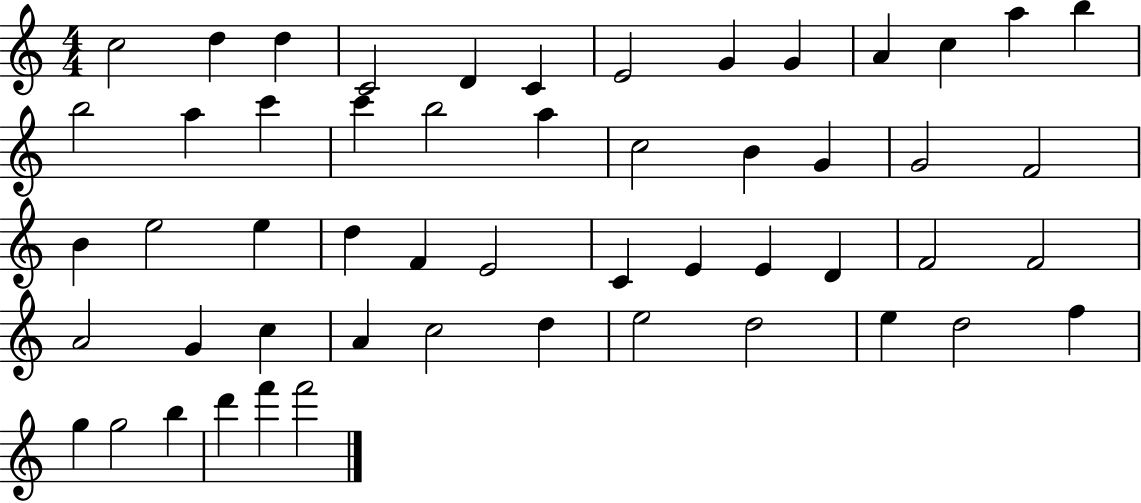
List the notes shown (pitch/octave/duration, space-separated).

C5/h D5/q D5/q C4/h D4/q C4/q E4/h G4/q G4/q A4/q C5/q A5/q B5/q B5/h A5/q C6/q C6/q B5/h A5/q C5/h B4/q G4/q G4/h F4/h B4/q E5/h E5/q D5/q F4/q E4/h C4/q E4/q E4/q D4/q F4/h F4/h A4/h G4/q C5/q A4/q C5/h D5/q E5/h D5/h E5/q D5/h F5/q G5/q G5/h B5/q D6/q F6/q F6/h